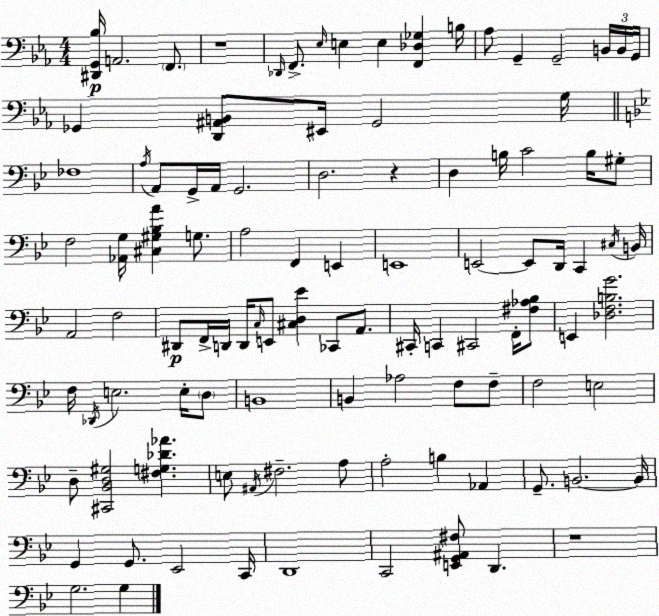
X:1
T:
M:4/4
L:1/8
K:Cm clef=bass
!p![^D,,G,,B,]/2 =A,,6 F,,3/2 | z8 | {_D,,/2} !accent!F,,3/2 {E,/2} =E,2 =E,2 [F,,_D,_G,]2 =B,/2 | A, !tenuto!G,,2 !tenuto!G,,4 (3=B,,/2 =B,,/2 G,,/2 |
_G,,2 [D,,^A,,=B,,] ^E,,/2 _G,,4 =G,/2 ||
K:Bb clef=bass
_F,8 | {/A,/2} A,, !accent!G,,/2 A,,/2 G,,6 | D,6 z2 | D,2 =B,/2 C4 =B,/2 .^G, |
F,4 [_A,,G,]/2 [^C,^G,B,=A]2 =G,3/2 | A,4 F,,2 =E,,2 | =E,,8 | =E,,4- =E,, D,,/2 C,,2 {/^C,/2} =B,,/2 |
A,,4 F,4 | !p!^D,, !accent!F,,/2 =D,,/2 =D,,/2 {C,/2} =E,, [^C,=D,_E]2 _C,, A,,3/2 | .^C,,/2 =C,,2 ^C,,4 .F,,/2 [^F,_A,B,] | =E,,2 [_D,F,=B,G]6 |
F,/2 {/_D,,/2} =E,6 .=E,/2 =D, | =B,,8 | =B,,2 _A,4 F, !tenuto!F, | F,4 =E,4 |
!tenuto!D, [^C,,B,,D,^G,]4 [^F,=G,_D_A]3 | =E, {/^A,,/2} !tenuto!^F,6 =A, | .A,4 =B,2 _A,,2 | !tenuto!G,,3/2 =B,,6- =B,,/2 |
G,,2 G,,3/2 E,,4 C,,/2 | D,,8 | C,,4 [=E,,G,,^A,,^F,] D,,3 | z8 |
G,6 G,2 |]